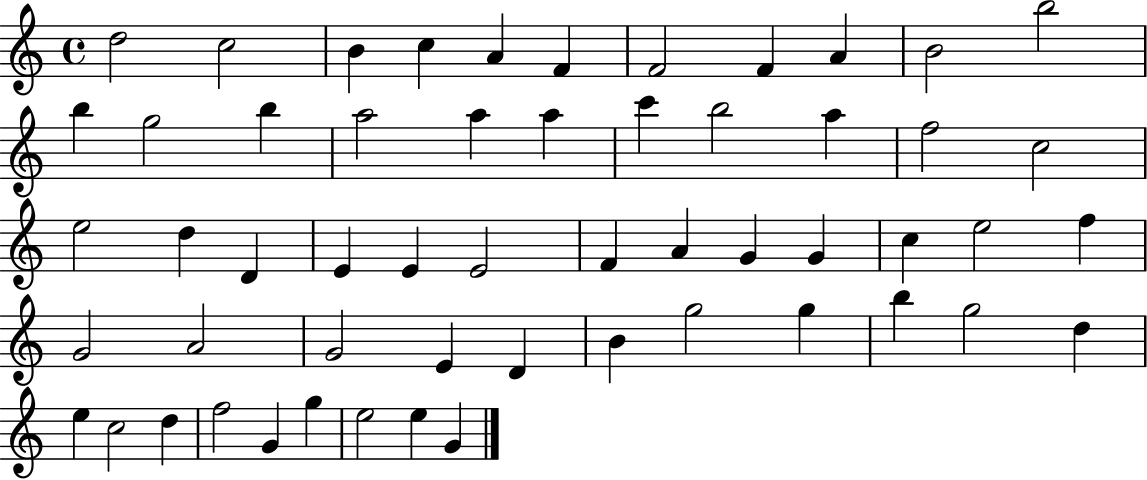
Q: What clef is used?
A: treble